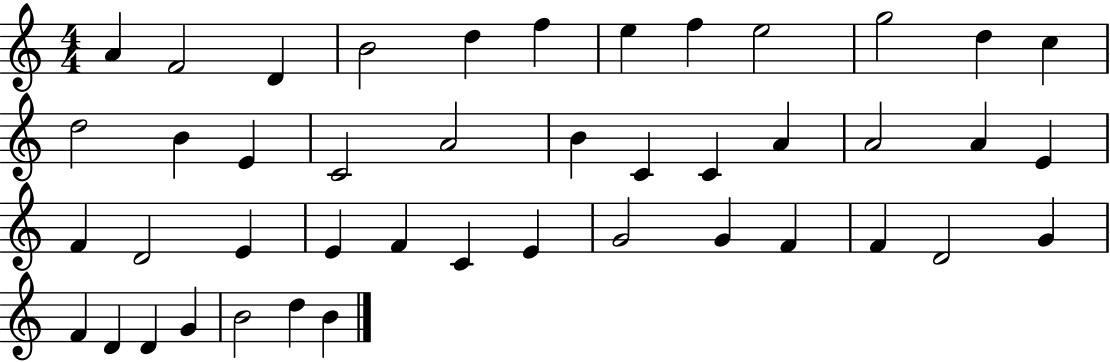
{
  \clef treble
  \numericTimeSignature
  \time 4/4
  \key c \major
  a'4 f'2 d'4 | b'2 d''4 f''4 | e''4 f''4 e''2 | g''2 d''4 c''4 | \break d''2 b'4 e'4 | c'2 a'2 | b'4 c'4 c'4 a'4 | a'2 a'4 e'4 | \break f'4 d'2 e'4 | e'4 f'4 c'4 e'4 | g'2 g'4 f'4 | f'4 d'2 g'4 | \break f'4 d'4 d'4 g'4 | b'2 d''4 b'4 | \bar "|."
}